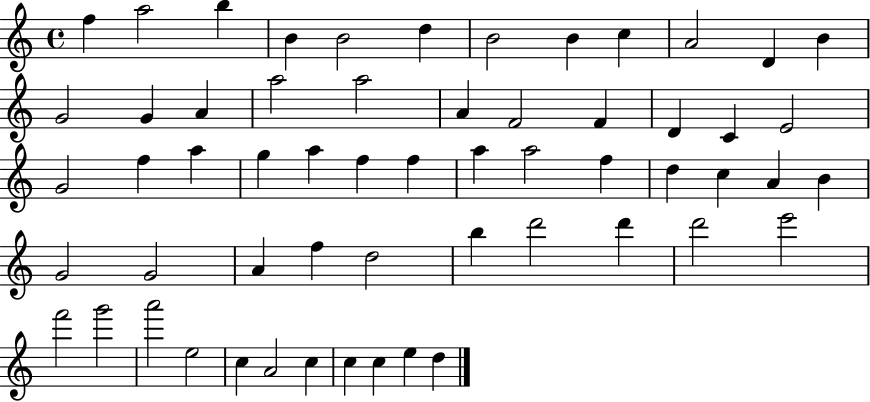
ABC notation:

X:1
T:
M:C
L:1/8
K:C
f2 a4 b2 | B2 B4 d2 | B4 B2 c2 | A4 D2 B2 |
G4 G2 A2 | a4 a4 | A2 F4 F2 | D2 C2 E4 |
G4 f2 a2 | g2 a2 f2 f2 | a2 a4 f2 | d2 c2 A2 B2 |
G4 G4 | A2 f2 d4 | b2 d'4 d'2 | d'4 e'4 |
f'4 g'4 | a'4 e4 | c2 A4 c2 | c2 c2 e2 d2 |]